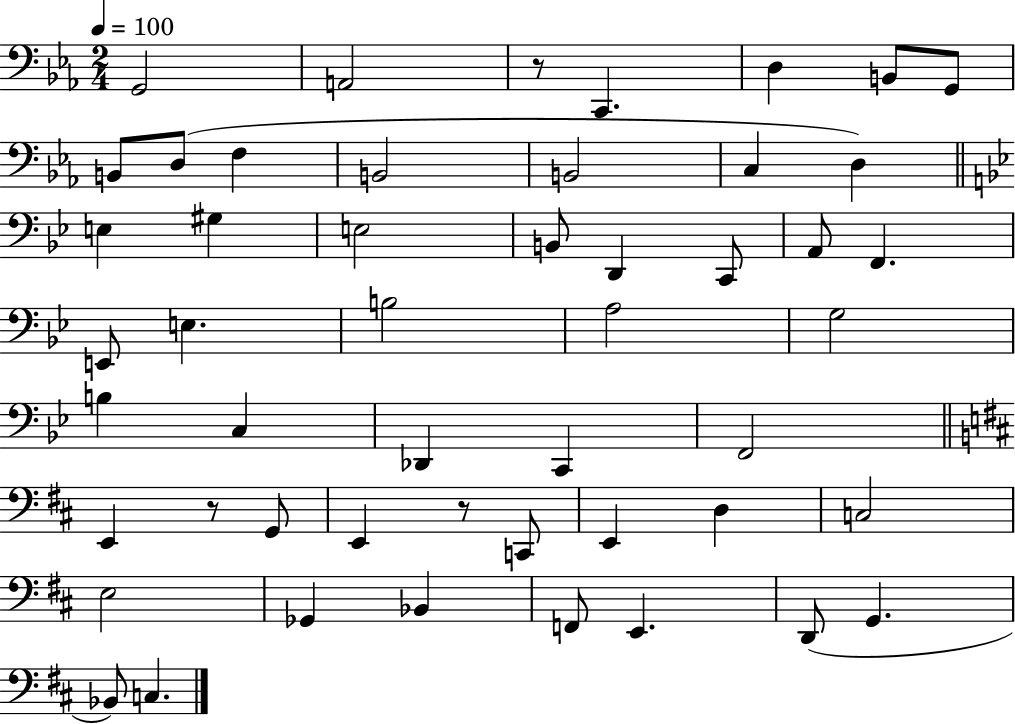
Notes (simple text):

G2/h A2/h R/e C2/q. D3/q B2/e G2/e B2/e D3/e F3/q B2/h B2/h C3/q D3/q E3/q G#3/q E3/h B2/e D2/q C2/e A2/e F2/q. E2/e E3/q. B3/h A3/h G3/h B3/q C3/q Db2/q C2/q F2/h E2/q R/e G2/e E2/q R/e C2/e E2/q D3/q C3/h E3/h Gb2/q Bb2/q F2/e E2/q. D2/e G2/q. Bb2/e C3/q.